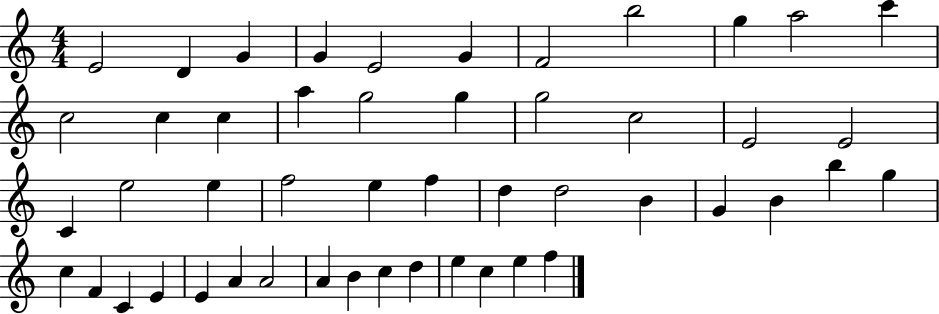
{
  \clef treble
  \numericTimeSignature
  \time 4/4
  \key c \major
  e'2 d'4 g'4 | g'4 e'2 g'4 | f'2 b''2 | g''4 a''2 c'''4 | \break c''2 c''4 c''4 | a''4 g''2 g''4 | g''2 c''2 | e'2 e'2 | \break c'4 e''2 e''4 | f''2 e''4 f''4 | d''4 d''2 b'4 | g'4 b'4 b''4 g''4 | \break c''4 f'4 c'4 e'4 | e'4 a'4 a'2 | a'4 b'4 c''4 d''4 | e''4 c''4 e''4 f''4 | \break \bar "|."
}